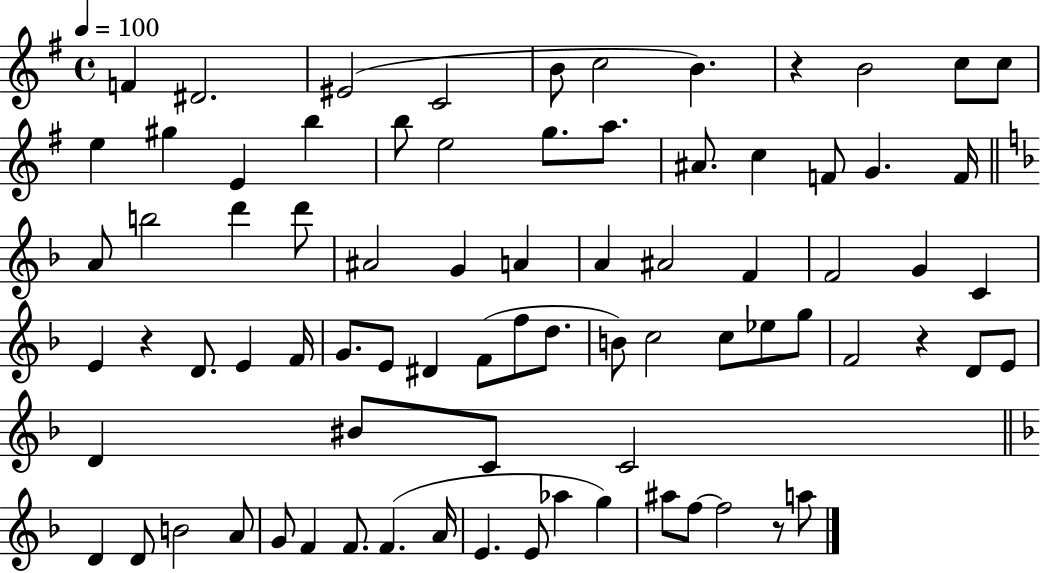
{
  \clef treble
  \time 4/4
  \defaultTimeSignature
  \key g \major
  \tempo 4 = 100
  f'4 dis'2. | eis'2( c'2 | b'8 c''2 b'4.) | r4 b'2 c''8 c''8 | \break e''4 gis''4 e'4 b''4 | b''8 e''2 g''8. a''8. | ais'8. c''4 f'8 g'4. f'16 | \bar "||" \break \key f \major a'8 b''2 d'''4 d'''8 | ais'2 g'4 a'4 | a'4 ais'2 f'4 | f'2 g'4 c'4 | \break e'4 r4 d'8. e'4 f'16 | g'8. e'8 dis'4 f'8( f''8 d''8. | b'8) c''2 c''8 ees''8 g''8 | f'2 r4 d'8 e'8 | \break d'4 bis'8 c'8 c'2 | \bar "||" \break \key f \major d'4 d'8 b'2 a'8 | g'8 f'4 f'8. f'4.( a'16 | e'4. e'8 aes''4 g''4) | ais''8 f''8~ f''2 r8 a''8 | \break \bar "|."
}